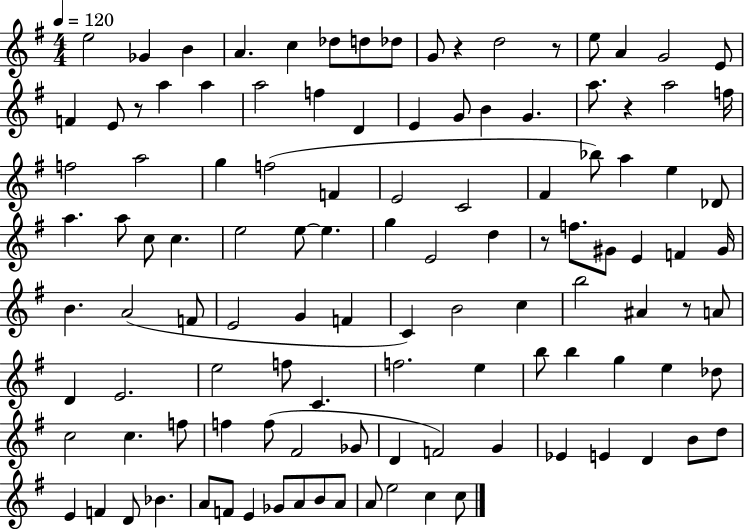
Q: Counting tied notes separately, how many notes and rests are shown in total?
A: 115